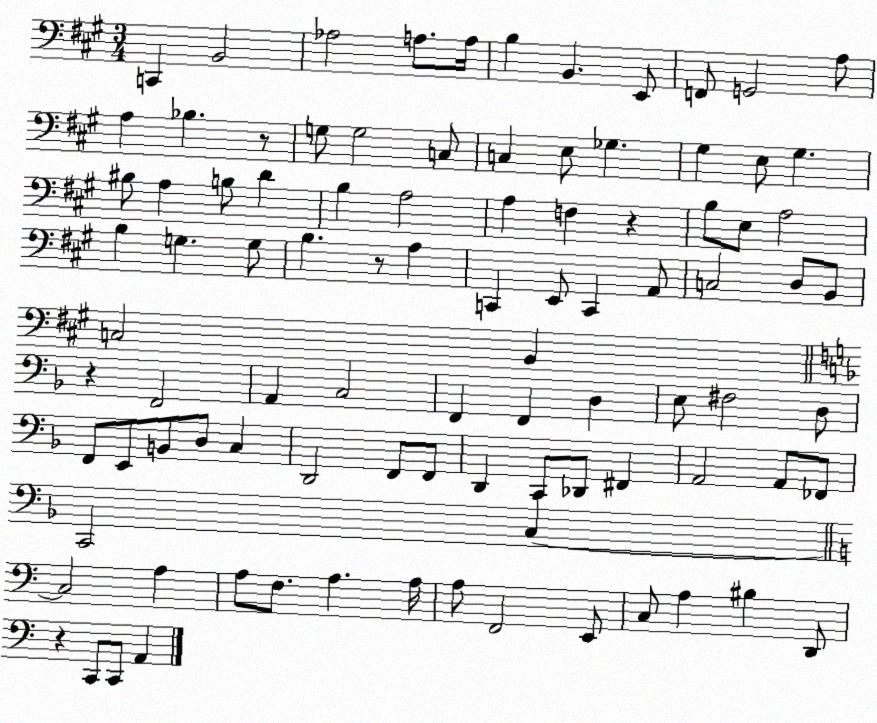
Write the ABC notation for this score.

X:1
T:
M:3/4
L:1/8
K:A clef=bass
=C,,2 B,,4 | _A,4 =A,3/2 =A,/2 | B,2 B,,3 E,, | =F,, =G,,4 A, |
A,2 _B,3 z | =G, =G,4 =C, | =C,2 E, _G,3 | G,2 E, G,3 |
^B, A,2 =B, D2 | B,2 A,4 | A,2 =F,2 z2 | B, E, A,4 |
B,2 =G,3 =G, | B,3 z A,2 | =C,,2 E,, =C,,2 A,, | =C,4 D, B,, |
=C,4 B,,2 ||
K:F clef=bass
z2 F,,4 | A,,2 C,4 | F,,2 F,,2 D,2 | E, ^F,4 D, |
F,, E,, =B,, D, C,2 | D,,4 F,, F,, | D,,2 C,, _D,, ^F,,2 | A,,4 A,, _F,, |
C,,4 C,2- ||
K:C clef=bass
C,4 A,2 | A, F,3/2 A,3 A,/2 | A, F,,4 E,, | C, A,2 ^B,2 D,, |
z2 C,, C,, A,,2 |]